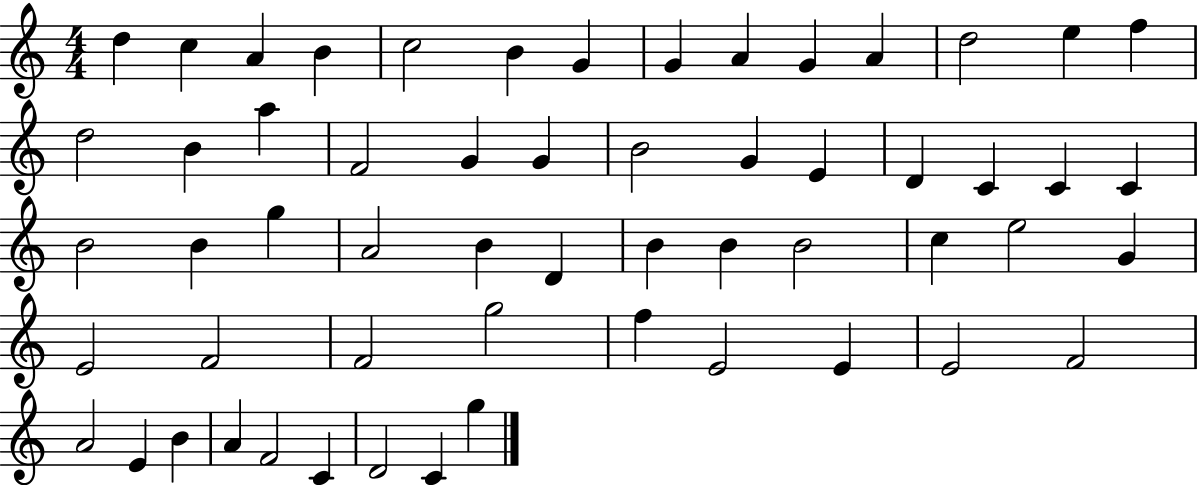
X:1
T:
M:4/4
L:1/8
K:C
d2 c2 A2 B2 | c4 B2 G2 | G2 A2 G2 A2 | d4 e2 f2 |
d4 B2 a2 | F4 G2 G2 | B4 G2 E2 | D2 C2 C2 C2 |
B4 B2 g2 | A4 B2 D2 | B2 B2 B4 | c2 e4 G2 |
E4 F4 | F4 g4 | f2 E4 E2 | E4 F4 |
A4 E2 B2 | A2 F4 C2 | D4 C2 g2 |]